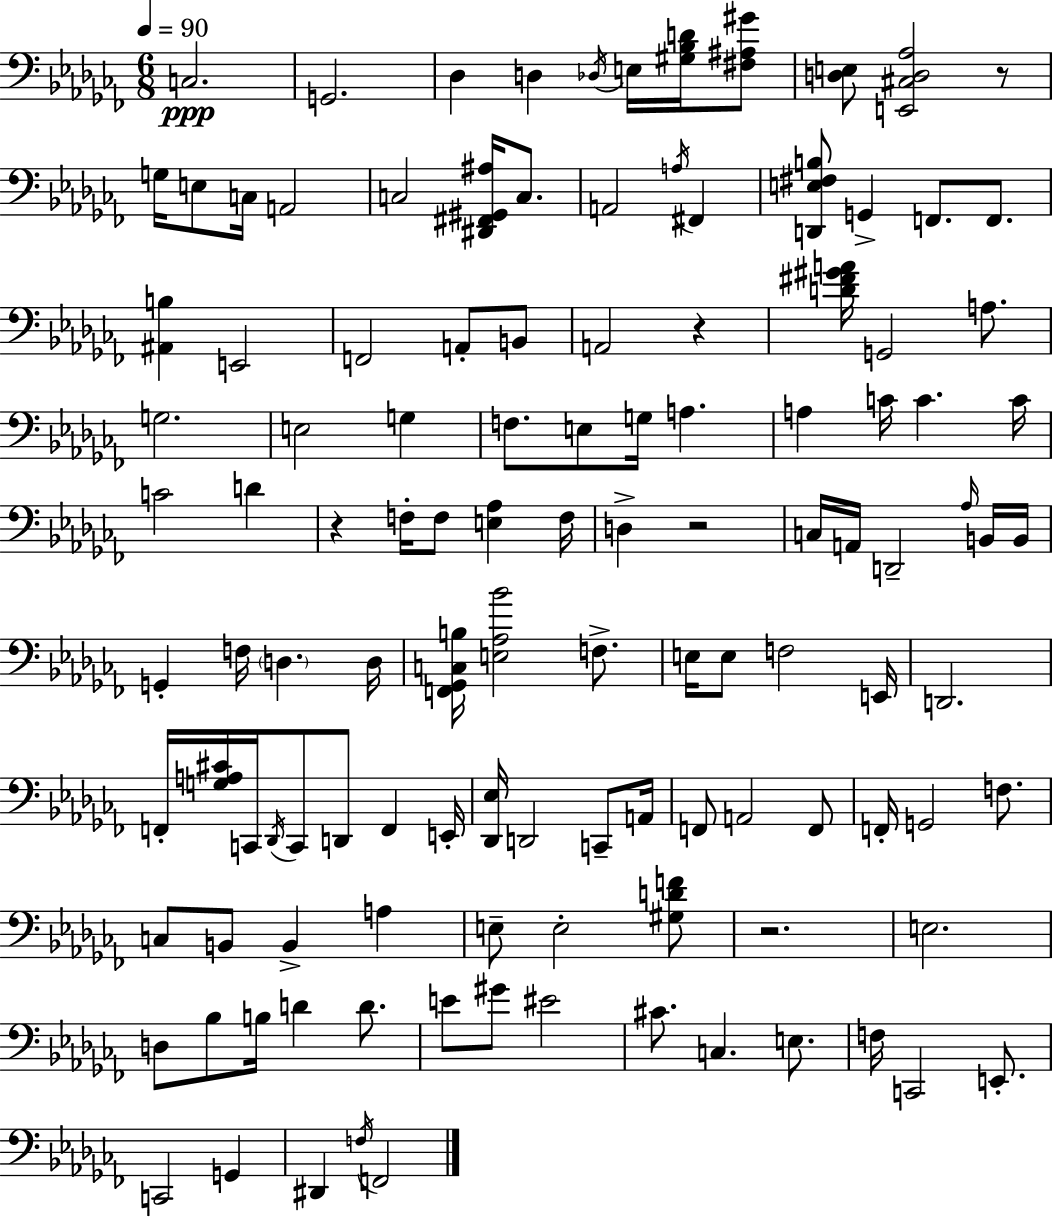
{
  \clef bass
  \numericTimeSignature
  \time 6/8
  \key aes \minor
  \tempo 4 = 90
  c2.\ppp | g,2. | des4 d4 \acciaccatura { des16 } e16 <gis bes d'>16 <fis ais gis'>8 | <d e>8 <e, cis d aes>2 r8 | \break g16 e8 c16 a,2 | c2 <dis, fis, gis, ais>16 c8. | a,2 \acciaccatura { a16 } fis,4 | <d, e fis b>8 g,4-> f,8. f,8. | \break <ais, b>4 e,2 | f,2 a,8-. b,8 | a,2 r4 | <d' fis' gis' a'>16 g,2 a8. | \break g2. | e2 g4 | f8. e8 g16 a4. | a4 c'16 c'4. c'16 | \break c'2 d'4 | r4 f16-. f8 <e aes>4 f16 | d4-> r2 | c16 a,16 d,2-- \grace { aes16 } b,16 b,16 | \break g,4-. f16 \parenthesize d4. d16 | <f, ges, c b>16 <e aes bes'>2 f8.-> | e16 e8 f2 e,16 | d,2. | \break f,16-. <g a cis'>16 c,16 \acciaccatura { des,16 } c,8 d,8 f,4 e,16-. | <des, ees>16 d,2 c,8-- a,16 | f,8 a,2 f,8 | f,16-. g,2 f8. | \break c8 b,8 b,4-> a4 | e8-- e2-. <gis d' f'>8 | r2. | e2. | \break d8 bes8 b16 d'4 d'8. | e'8 gis'8 eis'2 | cis'8. c4. e8. | f16 c,2 e,8.-. | \break c,2 g,4 | dis,4 \acciaccatura { f16 } f,2 | \bar "|."
}